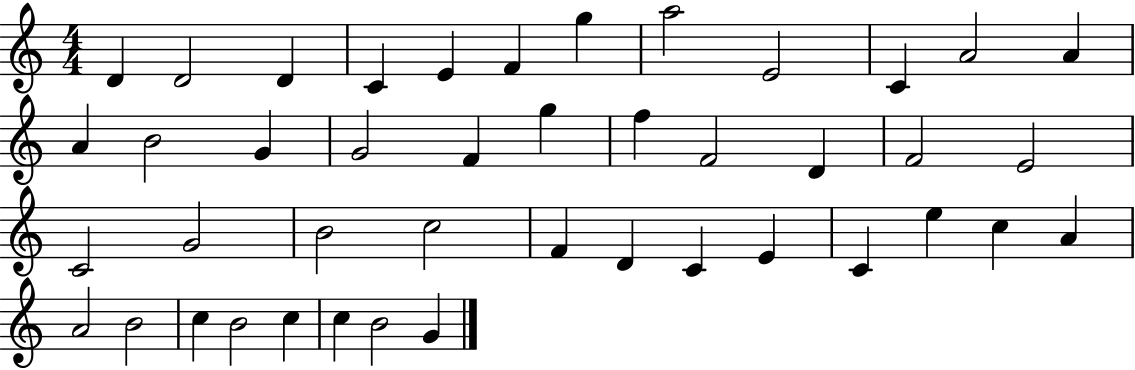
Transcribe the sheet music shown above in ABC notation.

X:1
T:
M:4/4
L:1/8
K:C
D2 D4 D2 | C2 E2 F2 g2 | a4 E4 | C2 A4 A2 |
A2 B4 G2 | G4 F2 g2 | f2 F4 D2 | F4 E4 |
C4 G4 | B4 c4 | F2 D2 C2 E2 | C2 e2 c2 A2 |
A4 B4 | c2 B4 c2 | c2 B4 G2 |]